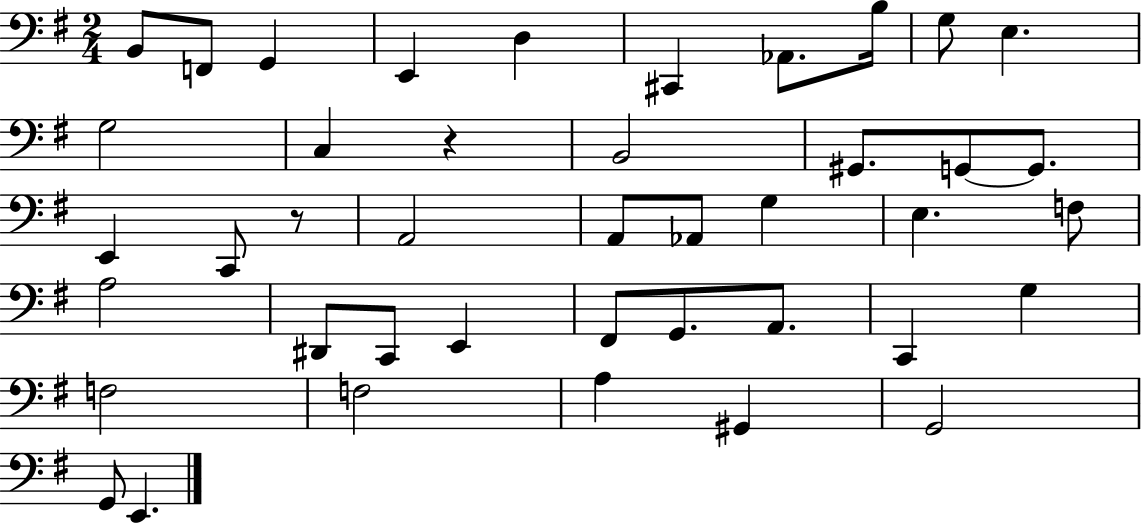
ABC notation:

X:1
T:
M:2/4
L:1/8
K:G clef=bass
B,, =F,, G,,2 | E,,2 D,2 | ^C,,2 _A,,3/2 B,/2 | G, E,3 |
G,4 | C,2 z2 | B,,4 | ^G,,3/2 =G,,- =G,,3/2 |
E,,2 C,, z | A,,4 | A,, _A,, G,2 | E,3 =F, |
A,4 | ^D,, C,, E,,2 | F,, G,,3/2 A,,3/2 | C,,2 G,2 |
=F,4 | =F,4 | A,2 ^G,,2 | G,,4 |
G,, E,,3 |]